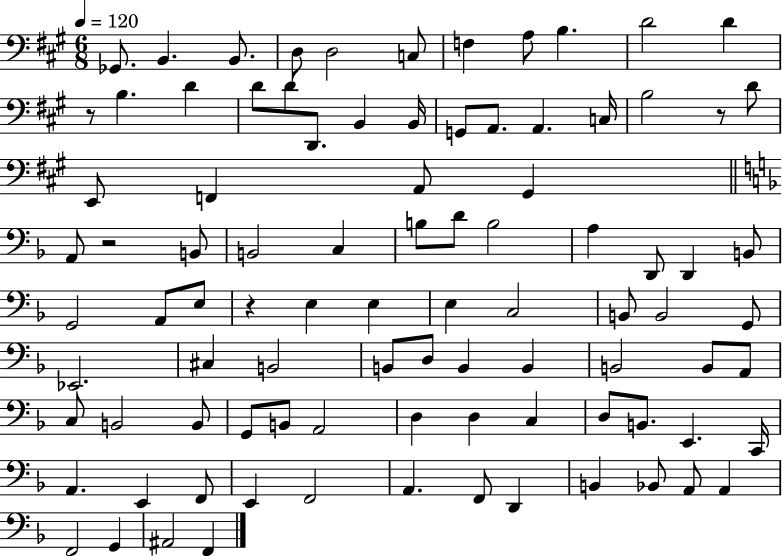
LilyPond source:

{
  \clef bass
  \numericTimeSignature
  \time 6/8
  \key a \major
  \tempo 4 = 120
  ges,8. b,4. b,8. | d8 d2 c8 | f4 a8 b4. | d'2 d'4 | \break r8 b4. d'4 | d'8 d'8 d,8. b,4 b,16 | g,8 a,8. a,4. c16 | b2 r8 d'8 | \break e,8 f,4 a,8 gis,4 | \bar "||" \break \key d \minor a,8 r2 b,8 | b,2 c4 | b8 d'8 b2 | a4 d,8 d,4 b,8 | \break g,2 a,8 e8 | r4 e4 e4 | e4 c2 | b,8 b,2 g,8 | \break ees,2. | cis4 b,2 | b,8 d8 b,4 b,4 | b,2 b,8 a,8 | \break c8 b,2 b,8 | g,8 b,8 a,2 | d4 d4 c4 | d8 b,8. e,4. c,16 | \break a,4. e,4 f,8 | e,4 f,2 | a,4. f,8 d,4 | b,4 bes,8 a,8 a,4 | \break f,2 g,4 | ais,2 f,4 | \bar "|."
}